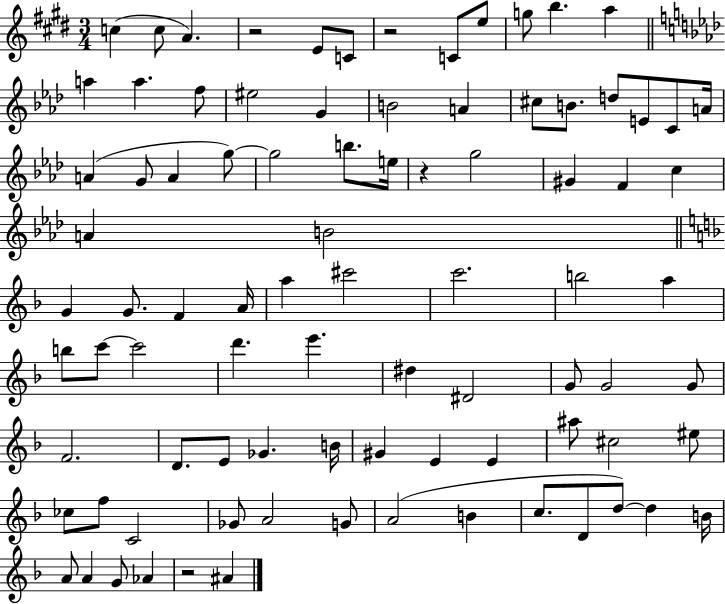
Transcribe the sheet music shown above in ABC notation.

X:1
T:
M:3/4
L:1/8
K:E
(=c2 =c A3) | z4 E =C | z4 =C e | =g b3 a2 ||
K:Ab
=a2 =a3 f | ^e4 G2 | =B4 =A2 | ^c =B3/2 =d =E =C =A/2 |
(=A2 G =A2 g-) | g4 =b3/2 =e/2 | z2 g4 | ^G2 F2 c2 |
=A2 =B4 ||
K:F
G2 G3/2 F2 A/2 | a2 ^c'4 | c'6 | =b4 a2 |
=b c'- c'4 | d'3 e'3 | ^d2 ^D4 | G G4 G |
F6 | D3/2 E _G3 =B/2 | ^G2 E2 E2 | ^a ^c4 ^e |
_c f =C4 | _G A4 =G | (A4 =B2 | c3/2 D d-) d2 =B/2 |
A A2 G _A2 | z4 ^A2 |]